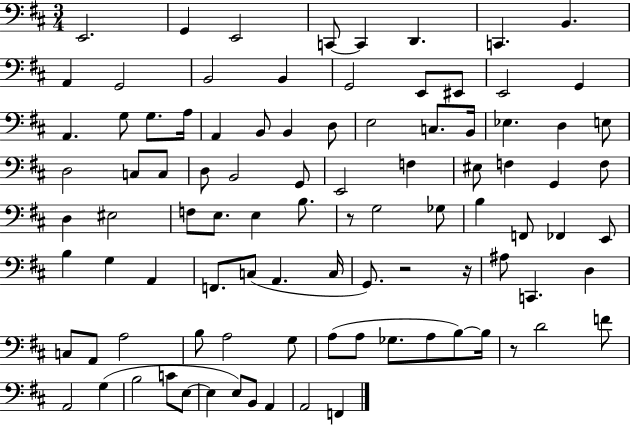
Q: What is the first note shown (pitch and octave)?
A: E2